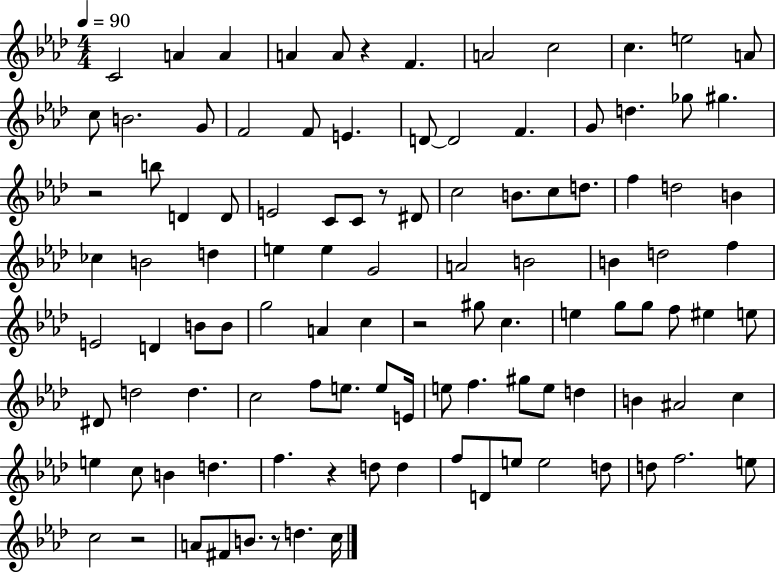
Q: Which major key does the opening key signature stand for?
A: Ab major